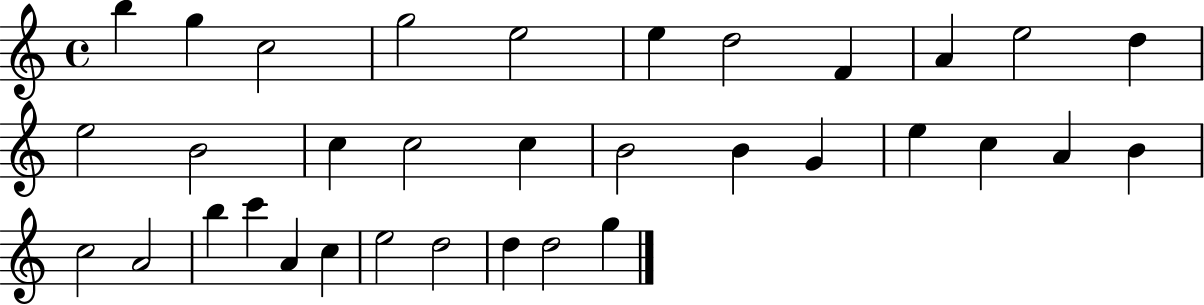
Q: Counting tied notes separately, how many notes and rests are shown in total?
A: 34